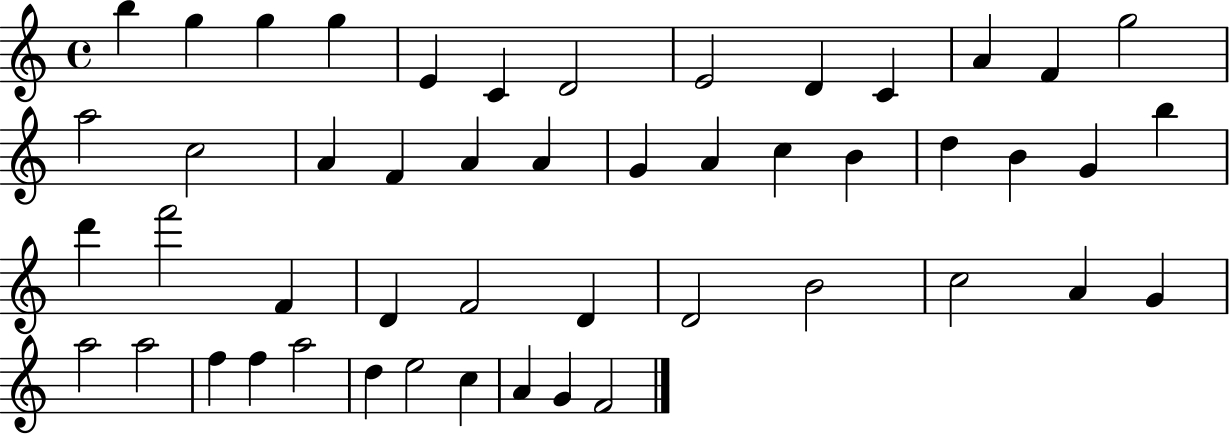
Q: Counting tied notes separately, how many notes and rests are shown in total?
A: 49